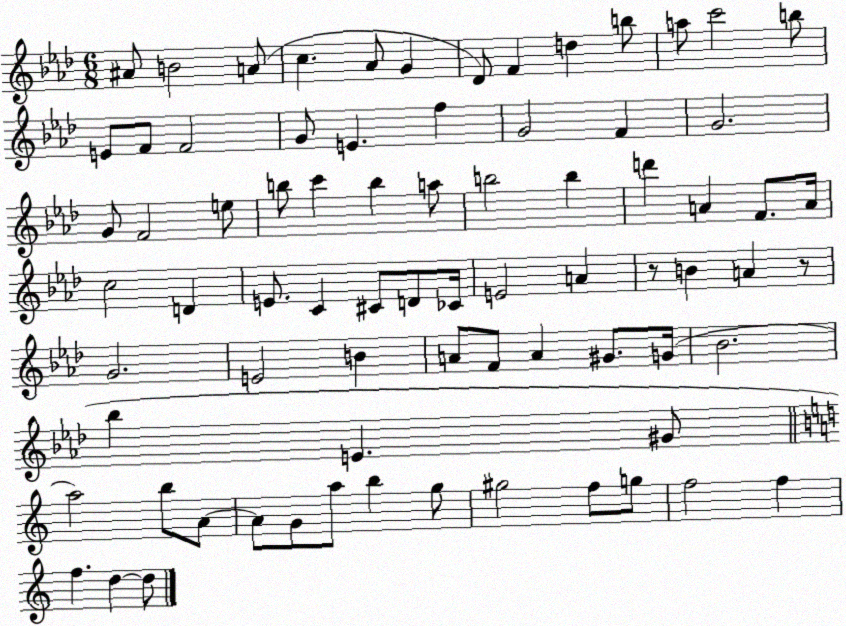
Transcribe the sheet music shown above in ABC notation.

X:1
T:
M:6/8
L:1/8
K:Ab
^A =B4 (=A | c3 A G2 | D) F2 =d2 =b | =a c'4 =b |
=E F F4 | G =E3 f2 | G4 F2 | G6 |
G F4 =e | =b c'2 =b2 =a | =b4 =b2 | =d'2 =A2 F3/2 =A/2 |
c4 =D2 | =E3/2 C2 ^C =D _C/2 | =E4 =A2 | z =B2 =A2 z |
G6 | =E4 =B2 | =A F =A2 ^G3/2 (=G/2 | B6 |
b2 =E3 ^G ||
K:C
a4) b A- | A G a b2 g | ^g4 f =g | f4 f2 |
f3 d2- d |]